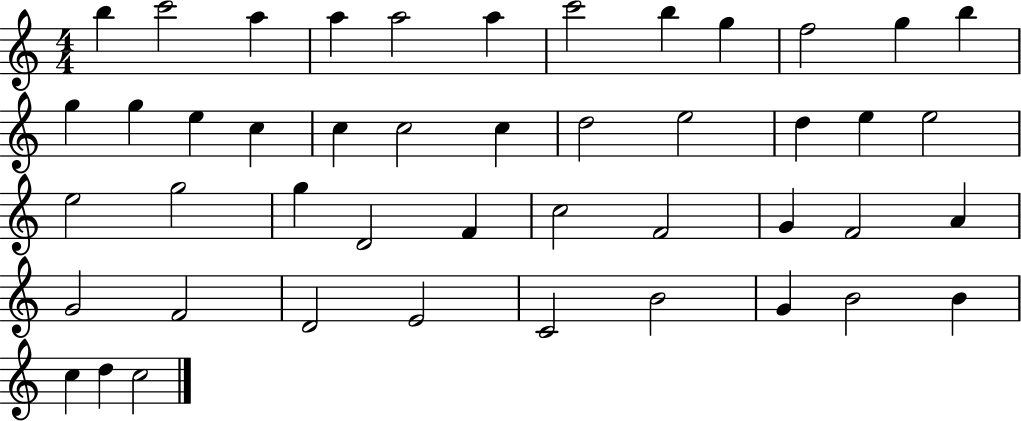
B5/q C6/h A5/q A5/q A5/h A5/q C6/h B5/q G5/q F5/h G5/q B5/q G5/q G5/q E5/q C5/q C5/q C5/h C5/q D5/h E5/h D5/q E5/q E5/h E5/h G5/h G5/q D4/h F4/q C5/h F4/h G4/q F4/h A4/q G4/h F4/h D4/h E4/h C4/h B4/h G4/q B4/h B4/q C5/q D5/q C5/h